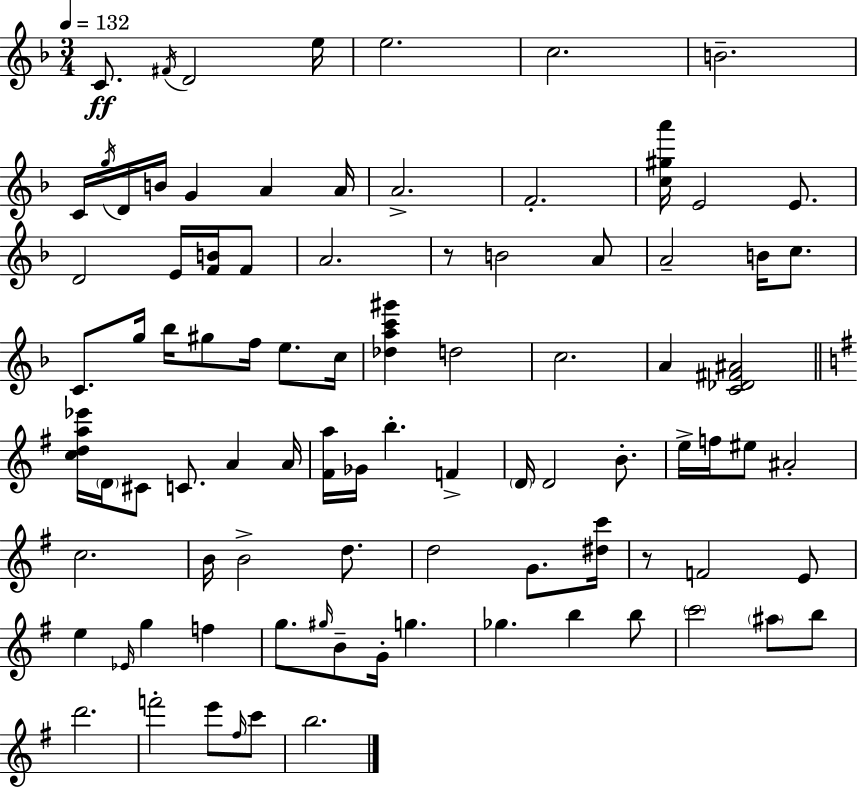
X:1
T:
M:3/4
L:1/8
Q:1/4=132
K:Dm
!ff!C3/2 {/^F/2} D4 e/2 | e6 | c6 | !tenuto!=B6 |
C/2 {/g/2} D/2 =B/2 G2 A2 A/2 | !accent!A6 | .F6 | [c^ga']/2 E4 E3/2 |
D4 E/2 [F=B]/2 F | A6 | z =B4 A | !tenuto!A4 =B/2 c3/2 |
C3/2 g/2 b/2 ^g f/2 e3/2 c/2 | [_dac'^g']2 =d4 | c6 | A2 [C_D^F^A]4 ||
K:G
[cda_e']/2 D/2 ^C =C3/2 A2 A/2 | [Fa]/2 _G/2 .b3 !accent!=F2 | D/2 D4 .B3/2 | !accent!e/2 =f/2 ^e .^A4 |
c6 | B/2 !accent!B4 d3/2 | d4 G3/2 [^dc']/2 | z =F4 E |
e2 {_E/2} g2 =f2 | g3/2 {^g/2} !tenuto!B .=G/2 =g3 | _g3 b2 b | c'4 ^a b |
d'6 | .=f'4 e' {^f/2} c' | b6 |]